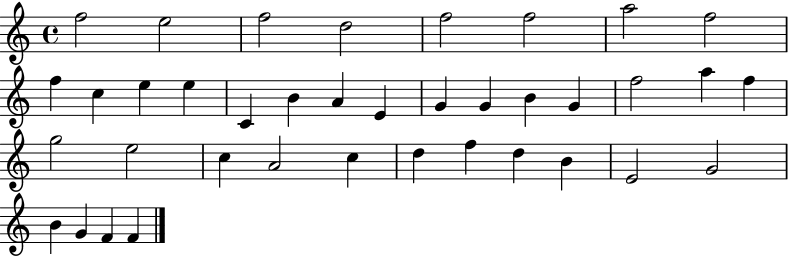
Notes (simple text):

F5/h E5/h F5/h D5/h F5/h F5/h A5/h F5/h F5/q C5/q E5/q E5/q C4/q B4/q A4/q E4/q G4/q G4/q B4/q G4/q F5/h A5/q F5/q G5/h E5/h C5/q A4/h C5/q D5/q F5/q D5/q B4/q E4/h G4/h B4/q G4/q F4/q F4/q